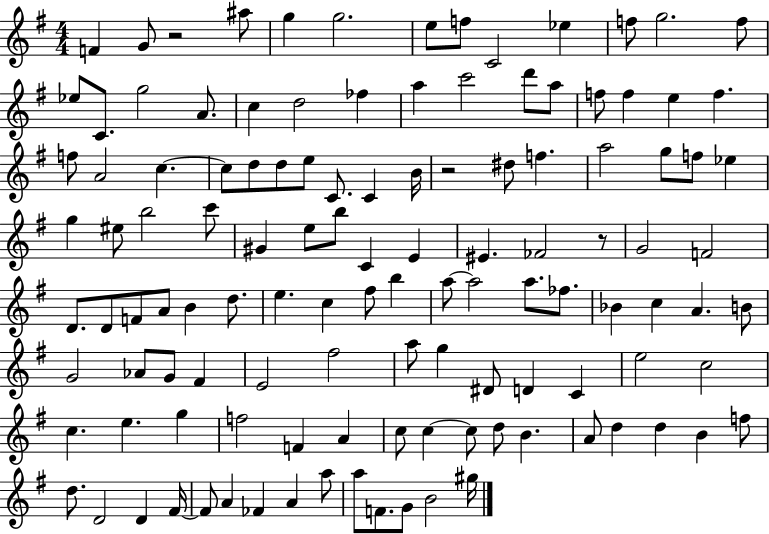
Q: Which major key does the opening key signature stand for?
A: G major